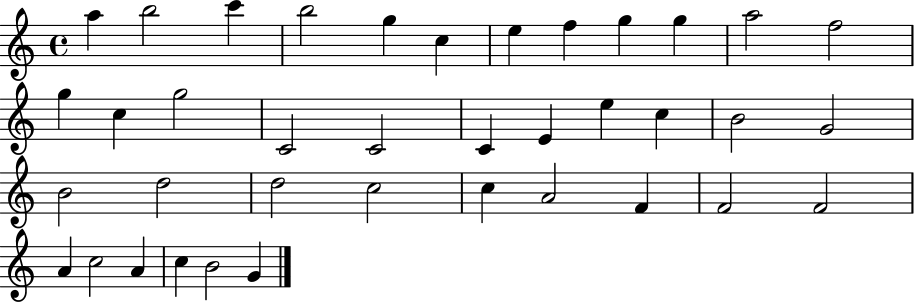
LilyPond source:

{
  \clef treble
  \time 4/4
  \defaultTimeSignature
  \key c \major
  a''4 b''2 c'''4 | b''2 g''4 c''4 | e''4 f''4 g''4 g''4 | a''2 f''2 | \break g''4 c''4 g''2 | c'2 c'2 | c'4 e'4 e''4 c''4 | b'2 g'2 | \break b'2 d''2 | d''2 c''2 | c''4 a'2 f'4 | f'2 f'2 | \break a'4 c''2 a'4 | c''4 b'2 g'4 | \bar "|."
}